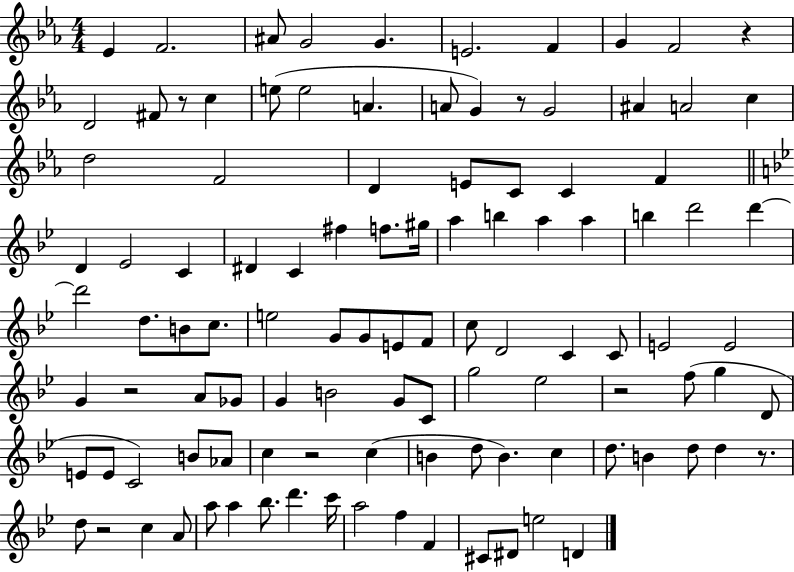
Eb4/q F4/h. A#4/e G4/h G4/q. E4/h. F4/q G4/q F4/h R/q D4/h F#4/e R/e C5/q E5/e E5/h A4/q. A4/e G4/q R/e G4/h A#4/q A4/h C5/q D5/h F4/h D4/q E4/e C4/e C4/q F4/q D4/q Eb4/h C4/q D#4/q C4/q F#5/q F5/e. G#5/s A5/q B5/q A5/q A5/q B5/q D6/h D6/q D6/h D5/e. B4/e C5/e. E5/h G4/e G4/e E4/e F4/e C5/e D4/h C4/q C4/e E4/h E4/h G4/q R/h A4/e Gb4/e G4/q B4/h G4/e C4/e G5/h Eb5/h R/h F5/e G5/q D4/e E4/e E4/e C4/h B4/e Ab4/e C5/q R/h C5/q B4/q D5/e B4/q. C5/q D5/e. B4/q D5/e D5/q R/e. D5/e R/h C5/q A4/e A5/e A5/q Bb5/e. D6/q. C6/s A5/h F5/q F4/q C#4/e D#4/e E5/h D4/q